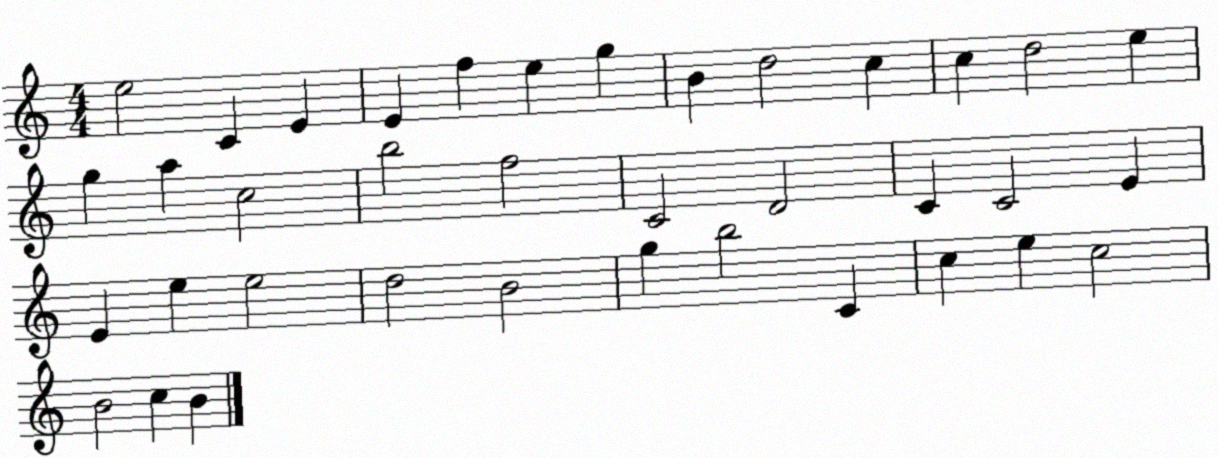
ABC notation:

X:1
T:
M:4/4
L:1/8
K:C
e4 C2 E2 | E2 f2 e2 g2 | B2 d4 c2 | c2 d4 e2 |
g2 a2 c4 | b4 f4 | C4 D4 | C2 C4 E2 |
E2 e2 e4 | d4 B4 | g2 b4 C2 | c2 e2 c4 |
B4 c2 B2 |]